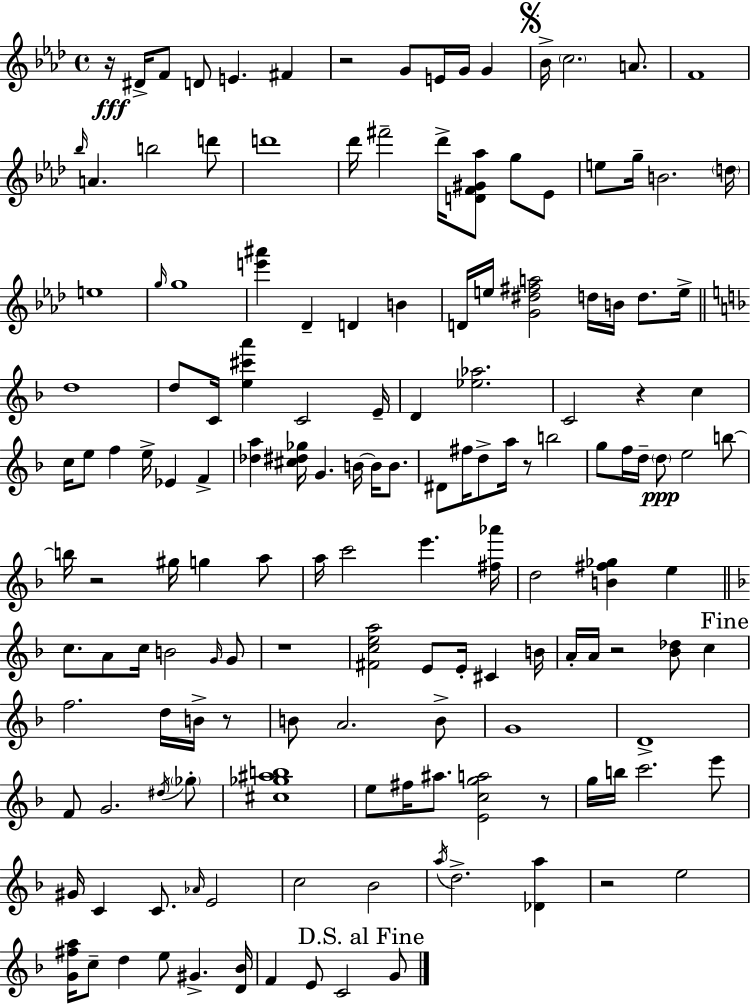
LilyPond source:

{
  \clef treble
  \time 4/4
  \defaultTimeSignature
  \key f \minor
  r16\fff dis'16-> f'8 d'8 e'4. fis'4 | r2 g'8 e'16 g'16 g'4 | \mark \markup { \musicglyph "scripts.segno" } bes'16-> \parenthesize c''2. a'8. | f'1 | \break \grace { bes''16 } a'4. b''2 d'''8 | d'''1 | des'''16 fis'''2-- des'''16-> <d' f' gis' aes''>8 g''8 ees'8 | e''8 g''16-- b'2. \parenthesize d''16 | \break e''1 | \grace { g''16 } g''1 | <e''' ais'''>4 des'4-- d'4 b'4 | d'16 e''16 <g' dis'' fis'' a''>2 d''16 b'16 d''8. e''16-> | \break \bar "||" \break \key f \major d''1 | d''8 c'16 <e'' cis''' a'''>4 c'2 e'16-- | d'4 <ees'' aes''>2. | c'2 r4 c''4 | \break c''16 e''8 f''4 e''16-> ees'4 f'4-> | <des'' a''>4 <cis'' dis'' ges''>16 g'4. b'16~ b'16 b'8. | dis'8 fis''16 d''8-> a''16 r8 b''2 | g''8 f''16 d''16-- \parenthesize d''8\ppp e''2 b''8~ | \break b''16 r2 gis''16 g''4 a''8 | a''16 c'''2 e'''4. <fis'' aes'''>16 | d''2 <b' fis'' ges''>4 e''4 | \bar "||" \break \key f \major c''8. a'8 c''16 b'2 \grace { g'16 } g'8 | r1 | <fis' c'' e'' a''>2 e'8 e'16-. cis'4 b'16 | a'16-. a'16 r2 <bes' des''>8 c''4 | \break \once \override Score.RehearsalMark.break-visibility = #begin-of-line-invisible \once \override Score.RehearsalMark.self-alignment-X = #RIGHT \mark "Fine" f''2. d''16 b'16-> r8 | b'8 a'2. b'8-> | g'1 | d'1-> | \break f'8 g'2. \acciaccatura { dis''16 } \parenthesize ges''8-. | <cis'' ges'' ais'' b''>1 | e''8 fis''16 ais''8. <e' c'' g'' a''>2 r8 | g''16 b''16 c'''2. e'''8 | \break gis'16 c'4 c'8. \grace { aes'16 } e'2 | c''2 bes'2 | \acciaccatura { a''16 } d''2.-> <des' a''>4 | r2 e''2 | \break <g' fis'' a''>16 c''8-- d''4 e''8 gis'4.-> <d' bes'>16 | f'4 e'8 c'2 g'8 | \once \override Score.RehearsalMark.break-visibility = #begin-of-line-invisible \once \override Score.RehearsalMark.self-alignment-X = #RIGHT \mark "D.S. al Fine" \bar "|."
}